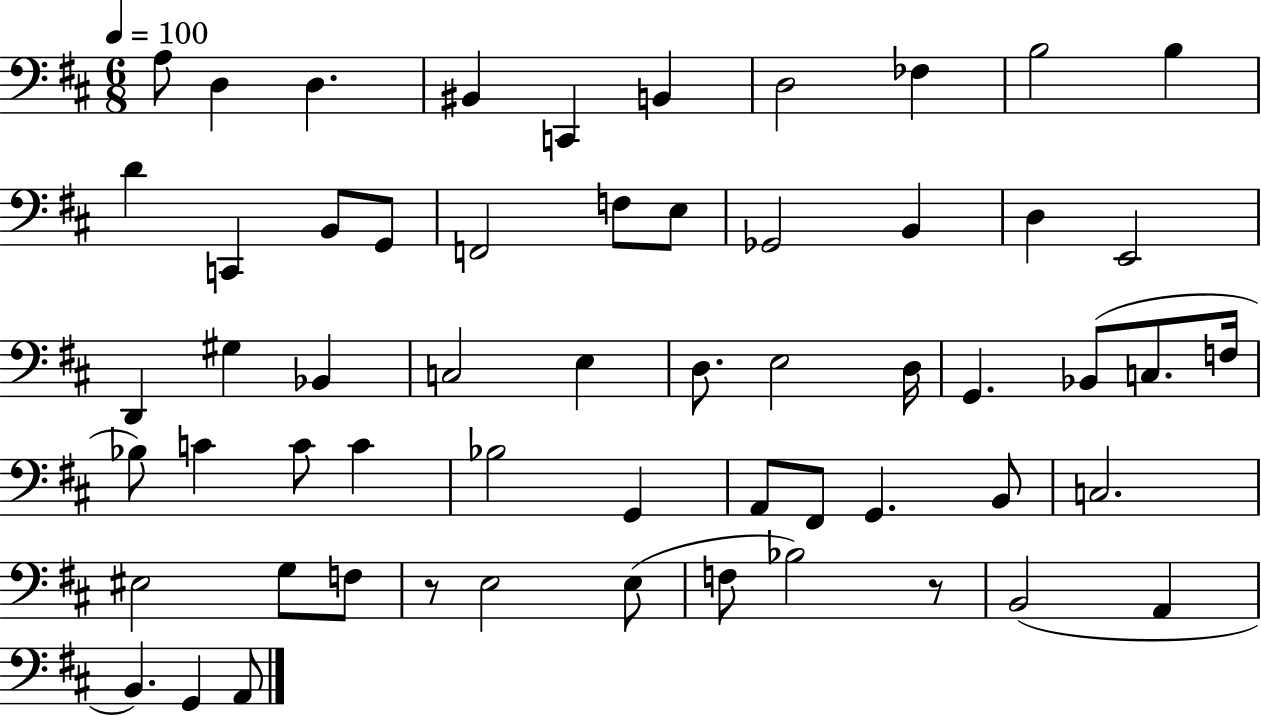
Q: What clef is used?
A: bass